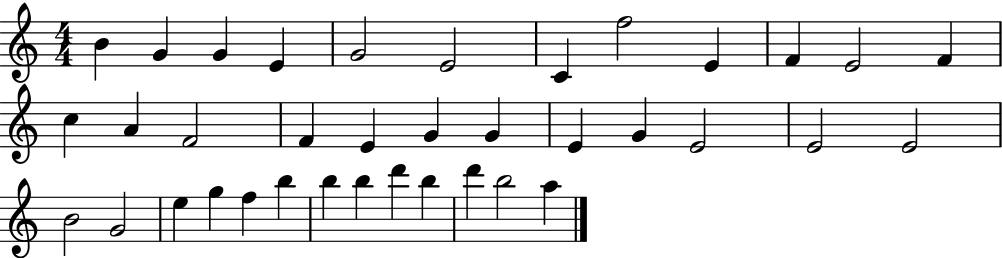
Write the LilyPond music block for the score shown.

{
  \clef treble
  \numericTimeSignature
  \time 4/4
  \key c \major
  b'4 g'4 g'4 e'4 | g'2 e'2 | c'4 f''2 e'4 | f'4 e'2 f'4 | \break c''4 a'4 f'2 | f'4 e'4 g'4 g'4 | e'4 g'4 e'2 | e'2 e'2 | \break b'2 g'2 | e''4 g''4 f''4 b''4 | b''4 b''4 d'''4 b''4 | d'''4 b''2 a''4 | \break \bar "|."
}